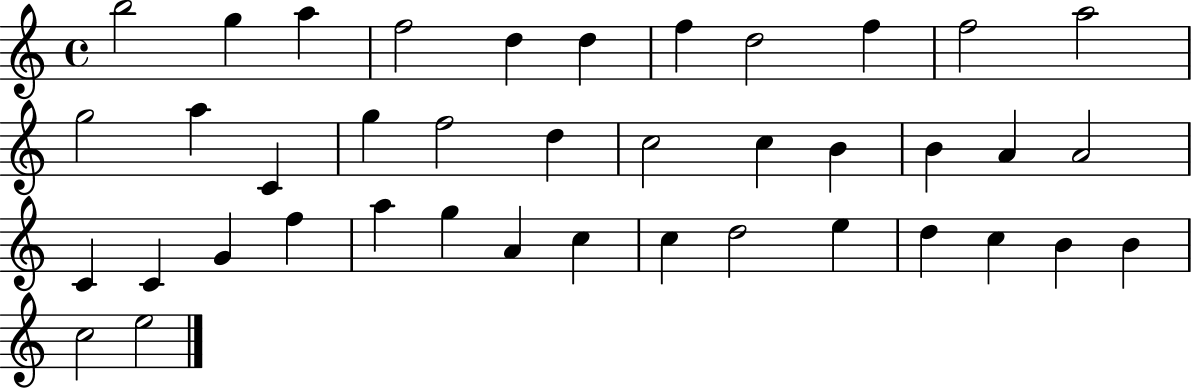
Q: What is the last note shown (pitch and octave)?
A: E5